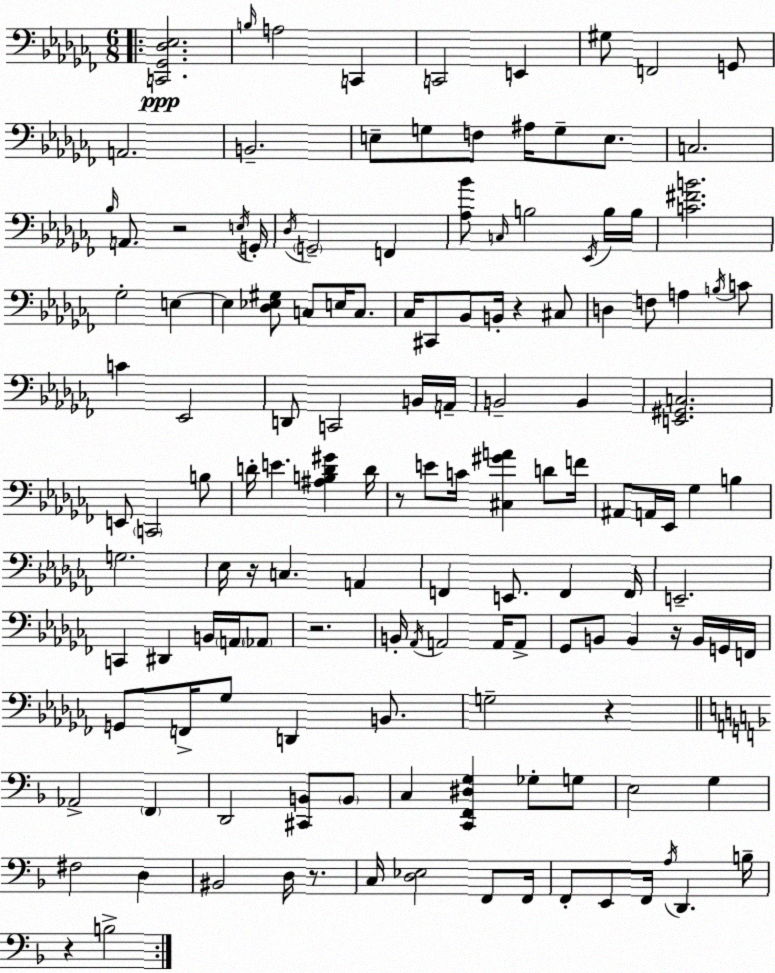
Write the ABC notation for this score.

X:1
T:
M:6/8
L:1/8
K:Abm clef=bass
|: !ppp![=C,,G,,D,E,]6 | {=B,/2} =A,4 =C,,2 | =C,,4 =E,,2 | ^G, =F,,4 =G,, |
=A,,6 | !tenuto!=B,,6 | !tenuto!=E, =G, =F, ^A,/2 !tenuto!=G, =E,3/2 | =C,6 |
{B,/2} =A,,3/2 z4 {/=E,/2} .=G,,/2 | {/D,/2} !tenuto!=G,,4 =F,,2 | [A,B] {=C,/2} =B,4 {/E,,/2} =B,/2 =B,/2 | [=C^F=B]6 |
.G,4 =E,2- | =E,2 [D,_E,^G,] =C, =E,/2 =C,3/2 | C,/2 ^C,, B,, .=B,,/2 z2 ^C, | =D,2 =F, =A,2 {/=B,/2} =C |
=C2 E,,4 | =D,, =C,,4 =B,,/2 !tenuto!=A,,/2 | !tenuto!=B,,4 =B,,2 | [=E,,^G,,=C,]6 |
=E,, =C,,4 =B, | .=D/2 =E3 [^A,=B,=D^G]2 =D/2 | z =E =C/2 [^C,^G=A]2 =D =F/2 | ^A,, =A,,/2 E,,/2 G,2 =B,2 |
=G,6 | E,/2 z/2 =C,3 =A,,2 | =F,,2 =E,,3/2 =F,,2 =F,,/2 | !tenuto!=E,,6 |
=C,,2 ^D,,2 =B,,/2 =A,,/2 _A,, | z6 | .=B,,/2 {/A,,/2} =A,,4 =A,,/2 !accent!=A,, | G,, =B,, =B,,2 z/2 =B,,/2 =G,,/2 =F,,/2 |
=G,, !accent!=F,,/2 _G, =D,,2 =B,,3/2 | !tenuto!=G,4 z2 ||
K:Dm clef=bass
!accent!_A,,4 F,,2 | D,,4 [^C,,=B,,] =B,, | C,2 [C,,F,,^D,G,]2 ._G, =G, | E,4 G,2 |
^F,4 D,2 | ^B,,4 D,/2 z3/2 | C,/2 [D,_E,]4 F,, F,,/2 | .F,, E,, F,,/2 {/A,/2} D,,3 !tenuto!=B,/2 |
z2 !accent!=B,4 :|